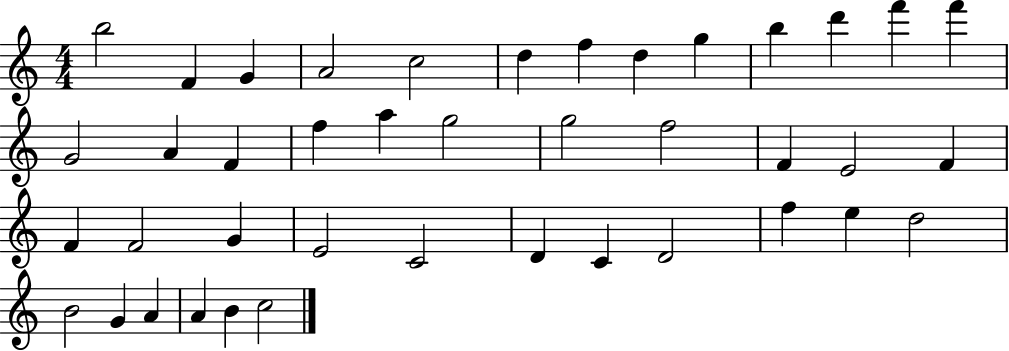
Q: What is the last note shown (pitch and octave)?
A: C5